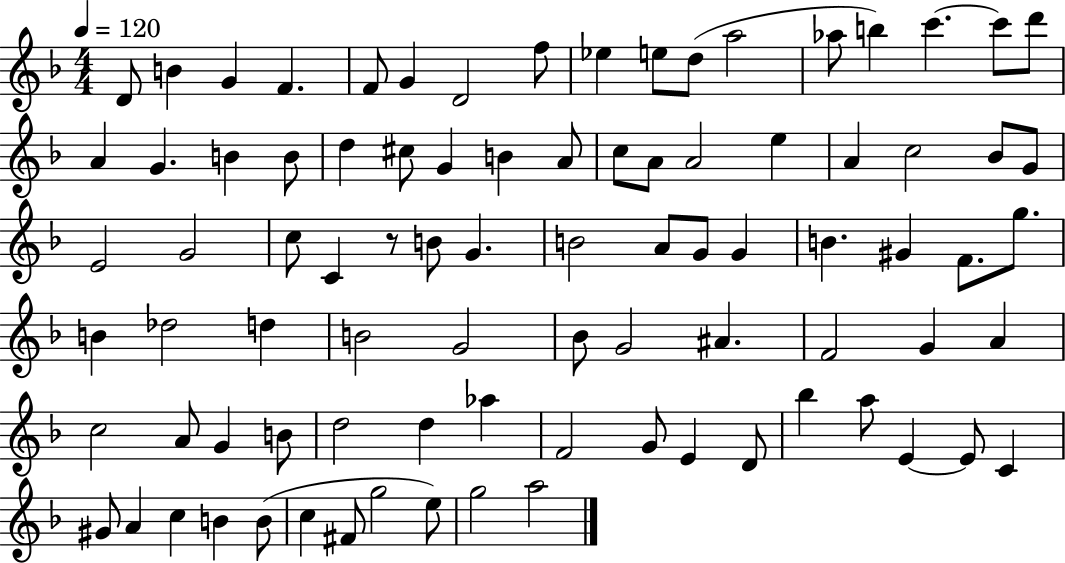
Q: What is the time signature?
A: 4/4